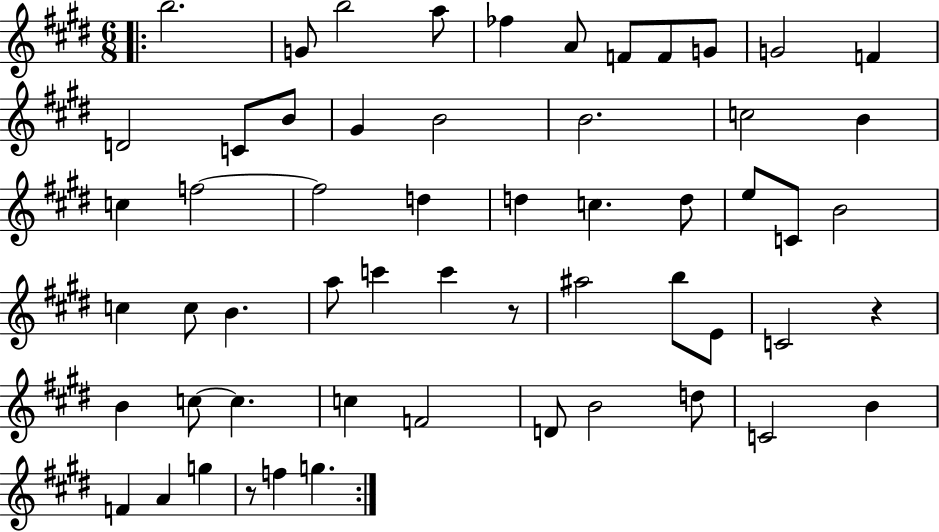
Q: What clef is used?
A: treble